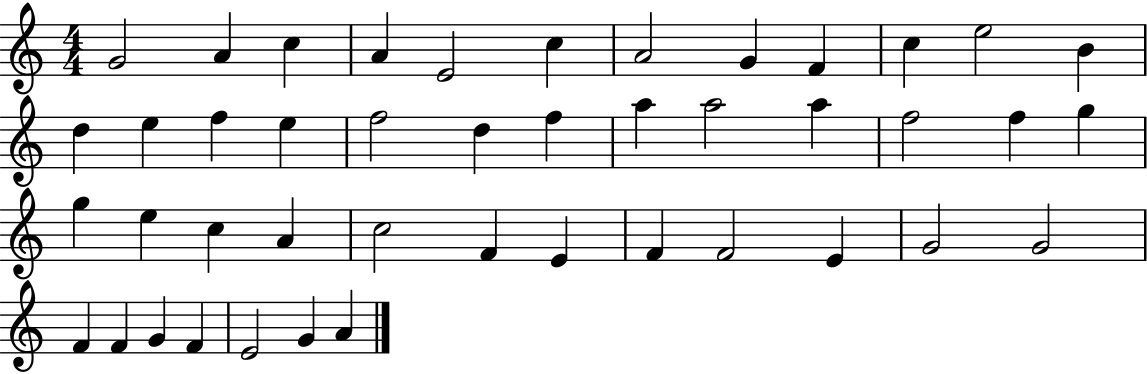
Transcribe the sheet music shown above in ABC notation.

X:1
T:
M:4/4
L:1/8
K:C
G4 A2 c2 | A2 E4 c2 | A4 G2 F2 | c2 e4 B2 |
d2 e2 f2 e2 | f4 d2 f2 | a2 a4 a2 | f4 f2 g2 |
g2 e2 c2 A2 | c4 F2 E2 | F2 F4 E2 | G4 G4 |
F2 F2 G2 F2 | E4 G2 A2 |]